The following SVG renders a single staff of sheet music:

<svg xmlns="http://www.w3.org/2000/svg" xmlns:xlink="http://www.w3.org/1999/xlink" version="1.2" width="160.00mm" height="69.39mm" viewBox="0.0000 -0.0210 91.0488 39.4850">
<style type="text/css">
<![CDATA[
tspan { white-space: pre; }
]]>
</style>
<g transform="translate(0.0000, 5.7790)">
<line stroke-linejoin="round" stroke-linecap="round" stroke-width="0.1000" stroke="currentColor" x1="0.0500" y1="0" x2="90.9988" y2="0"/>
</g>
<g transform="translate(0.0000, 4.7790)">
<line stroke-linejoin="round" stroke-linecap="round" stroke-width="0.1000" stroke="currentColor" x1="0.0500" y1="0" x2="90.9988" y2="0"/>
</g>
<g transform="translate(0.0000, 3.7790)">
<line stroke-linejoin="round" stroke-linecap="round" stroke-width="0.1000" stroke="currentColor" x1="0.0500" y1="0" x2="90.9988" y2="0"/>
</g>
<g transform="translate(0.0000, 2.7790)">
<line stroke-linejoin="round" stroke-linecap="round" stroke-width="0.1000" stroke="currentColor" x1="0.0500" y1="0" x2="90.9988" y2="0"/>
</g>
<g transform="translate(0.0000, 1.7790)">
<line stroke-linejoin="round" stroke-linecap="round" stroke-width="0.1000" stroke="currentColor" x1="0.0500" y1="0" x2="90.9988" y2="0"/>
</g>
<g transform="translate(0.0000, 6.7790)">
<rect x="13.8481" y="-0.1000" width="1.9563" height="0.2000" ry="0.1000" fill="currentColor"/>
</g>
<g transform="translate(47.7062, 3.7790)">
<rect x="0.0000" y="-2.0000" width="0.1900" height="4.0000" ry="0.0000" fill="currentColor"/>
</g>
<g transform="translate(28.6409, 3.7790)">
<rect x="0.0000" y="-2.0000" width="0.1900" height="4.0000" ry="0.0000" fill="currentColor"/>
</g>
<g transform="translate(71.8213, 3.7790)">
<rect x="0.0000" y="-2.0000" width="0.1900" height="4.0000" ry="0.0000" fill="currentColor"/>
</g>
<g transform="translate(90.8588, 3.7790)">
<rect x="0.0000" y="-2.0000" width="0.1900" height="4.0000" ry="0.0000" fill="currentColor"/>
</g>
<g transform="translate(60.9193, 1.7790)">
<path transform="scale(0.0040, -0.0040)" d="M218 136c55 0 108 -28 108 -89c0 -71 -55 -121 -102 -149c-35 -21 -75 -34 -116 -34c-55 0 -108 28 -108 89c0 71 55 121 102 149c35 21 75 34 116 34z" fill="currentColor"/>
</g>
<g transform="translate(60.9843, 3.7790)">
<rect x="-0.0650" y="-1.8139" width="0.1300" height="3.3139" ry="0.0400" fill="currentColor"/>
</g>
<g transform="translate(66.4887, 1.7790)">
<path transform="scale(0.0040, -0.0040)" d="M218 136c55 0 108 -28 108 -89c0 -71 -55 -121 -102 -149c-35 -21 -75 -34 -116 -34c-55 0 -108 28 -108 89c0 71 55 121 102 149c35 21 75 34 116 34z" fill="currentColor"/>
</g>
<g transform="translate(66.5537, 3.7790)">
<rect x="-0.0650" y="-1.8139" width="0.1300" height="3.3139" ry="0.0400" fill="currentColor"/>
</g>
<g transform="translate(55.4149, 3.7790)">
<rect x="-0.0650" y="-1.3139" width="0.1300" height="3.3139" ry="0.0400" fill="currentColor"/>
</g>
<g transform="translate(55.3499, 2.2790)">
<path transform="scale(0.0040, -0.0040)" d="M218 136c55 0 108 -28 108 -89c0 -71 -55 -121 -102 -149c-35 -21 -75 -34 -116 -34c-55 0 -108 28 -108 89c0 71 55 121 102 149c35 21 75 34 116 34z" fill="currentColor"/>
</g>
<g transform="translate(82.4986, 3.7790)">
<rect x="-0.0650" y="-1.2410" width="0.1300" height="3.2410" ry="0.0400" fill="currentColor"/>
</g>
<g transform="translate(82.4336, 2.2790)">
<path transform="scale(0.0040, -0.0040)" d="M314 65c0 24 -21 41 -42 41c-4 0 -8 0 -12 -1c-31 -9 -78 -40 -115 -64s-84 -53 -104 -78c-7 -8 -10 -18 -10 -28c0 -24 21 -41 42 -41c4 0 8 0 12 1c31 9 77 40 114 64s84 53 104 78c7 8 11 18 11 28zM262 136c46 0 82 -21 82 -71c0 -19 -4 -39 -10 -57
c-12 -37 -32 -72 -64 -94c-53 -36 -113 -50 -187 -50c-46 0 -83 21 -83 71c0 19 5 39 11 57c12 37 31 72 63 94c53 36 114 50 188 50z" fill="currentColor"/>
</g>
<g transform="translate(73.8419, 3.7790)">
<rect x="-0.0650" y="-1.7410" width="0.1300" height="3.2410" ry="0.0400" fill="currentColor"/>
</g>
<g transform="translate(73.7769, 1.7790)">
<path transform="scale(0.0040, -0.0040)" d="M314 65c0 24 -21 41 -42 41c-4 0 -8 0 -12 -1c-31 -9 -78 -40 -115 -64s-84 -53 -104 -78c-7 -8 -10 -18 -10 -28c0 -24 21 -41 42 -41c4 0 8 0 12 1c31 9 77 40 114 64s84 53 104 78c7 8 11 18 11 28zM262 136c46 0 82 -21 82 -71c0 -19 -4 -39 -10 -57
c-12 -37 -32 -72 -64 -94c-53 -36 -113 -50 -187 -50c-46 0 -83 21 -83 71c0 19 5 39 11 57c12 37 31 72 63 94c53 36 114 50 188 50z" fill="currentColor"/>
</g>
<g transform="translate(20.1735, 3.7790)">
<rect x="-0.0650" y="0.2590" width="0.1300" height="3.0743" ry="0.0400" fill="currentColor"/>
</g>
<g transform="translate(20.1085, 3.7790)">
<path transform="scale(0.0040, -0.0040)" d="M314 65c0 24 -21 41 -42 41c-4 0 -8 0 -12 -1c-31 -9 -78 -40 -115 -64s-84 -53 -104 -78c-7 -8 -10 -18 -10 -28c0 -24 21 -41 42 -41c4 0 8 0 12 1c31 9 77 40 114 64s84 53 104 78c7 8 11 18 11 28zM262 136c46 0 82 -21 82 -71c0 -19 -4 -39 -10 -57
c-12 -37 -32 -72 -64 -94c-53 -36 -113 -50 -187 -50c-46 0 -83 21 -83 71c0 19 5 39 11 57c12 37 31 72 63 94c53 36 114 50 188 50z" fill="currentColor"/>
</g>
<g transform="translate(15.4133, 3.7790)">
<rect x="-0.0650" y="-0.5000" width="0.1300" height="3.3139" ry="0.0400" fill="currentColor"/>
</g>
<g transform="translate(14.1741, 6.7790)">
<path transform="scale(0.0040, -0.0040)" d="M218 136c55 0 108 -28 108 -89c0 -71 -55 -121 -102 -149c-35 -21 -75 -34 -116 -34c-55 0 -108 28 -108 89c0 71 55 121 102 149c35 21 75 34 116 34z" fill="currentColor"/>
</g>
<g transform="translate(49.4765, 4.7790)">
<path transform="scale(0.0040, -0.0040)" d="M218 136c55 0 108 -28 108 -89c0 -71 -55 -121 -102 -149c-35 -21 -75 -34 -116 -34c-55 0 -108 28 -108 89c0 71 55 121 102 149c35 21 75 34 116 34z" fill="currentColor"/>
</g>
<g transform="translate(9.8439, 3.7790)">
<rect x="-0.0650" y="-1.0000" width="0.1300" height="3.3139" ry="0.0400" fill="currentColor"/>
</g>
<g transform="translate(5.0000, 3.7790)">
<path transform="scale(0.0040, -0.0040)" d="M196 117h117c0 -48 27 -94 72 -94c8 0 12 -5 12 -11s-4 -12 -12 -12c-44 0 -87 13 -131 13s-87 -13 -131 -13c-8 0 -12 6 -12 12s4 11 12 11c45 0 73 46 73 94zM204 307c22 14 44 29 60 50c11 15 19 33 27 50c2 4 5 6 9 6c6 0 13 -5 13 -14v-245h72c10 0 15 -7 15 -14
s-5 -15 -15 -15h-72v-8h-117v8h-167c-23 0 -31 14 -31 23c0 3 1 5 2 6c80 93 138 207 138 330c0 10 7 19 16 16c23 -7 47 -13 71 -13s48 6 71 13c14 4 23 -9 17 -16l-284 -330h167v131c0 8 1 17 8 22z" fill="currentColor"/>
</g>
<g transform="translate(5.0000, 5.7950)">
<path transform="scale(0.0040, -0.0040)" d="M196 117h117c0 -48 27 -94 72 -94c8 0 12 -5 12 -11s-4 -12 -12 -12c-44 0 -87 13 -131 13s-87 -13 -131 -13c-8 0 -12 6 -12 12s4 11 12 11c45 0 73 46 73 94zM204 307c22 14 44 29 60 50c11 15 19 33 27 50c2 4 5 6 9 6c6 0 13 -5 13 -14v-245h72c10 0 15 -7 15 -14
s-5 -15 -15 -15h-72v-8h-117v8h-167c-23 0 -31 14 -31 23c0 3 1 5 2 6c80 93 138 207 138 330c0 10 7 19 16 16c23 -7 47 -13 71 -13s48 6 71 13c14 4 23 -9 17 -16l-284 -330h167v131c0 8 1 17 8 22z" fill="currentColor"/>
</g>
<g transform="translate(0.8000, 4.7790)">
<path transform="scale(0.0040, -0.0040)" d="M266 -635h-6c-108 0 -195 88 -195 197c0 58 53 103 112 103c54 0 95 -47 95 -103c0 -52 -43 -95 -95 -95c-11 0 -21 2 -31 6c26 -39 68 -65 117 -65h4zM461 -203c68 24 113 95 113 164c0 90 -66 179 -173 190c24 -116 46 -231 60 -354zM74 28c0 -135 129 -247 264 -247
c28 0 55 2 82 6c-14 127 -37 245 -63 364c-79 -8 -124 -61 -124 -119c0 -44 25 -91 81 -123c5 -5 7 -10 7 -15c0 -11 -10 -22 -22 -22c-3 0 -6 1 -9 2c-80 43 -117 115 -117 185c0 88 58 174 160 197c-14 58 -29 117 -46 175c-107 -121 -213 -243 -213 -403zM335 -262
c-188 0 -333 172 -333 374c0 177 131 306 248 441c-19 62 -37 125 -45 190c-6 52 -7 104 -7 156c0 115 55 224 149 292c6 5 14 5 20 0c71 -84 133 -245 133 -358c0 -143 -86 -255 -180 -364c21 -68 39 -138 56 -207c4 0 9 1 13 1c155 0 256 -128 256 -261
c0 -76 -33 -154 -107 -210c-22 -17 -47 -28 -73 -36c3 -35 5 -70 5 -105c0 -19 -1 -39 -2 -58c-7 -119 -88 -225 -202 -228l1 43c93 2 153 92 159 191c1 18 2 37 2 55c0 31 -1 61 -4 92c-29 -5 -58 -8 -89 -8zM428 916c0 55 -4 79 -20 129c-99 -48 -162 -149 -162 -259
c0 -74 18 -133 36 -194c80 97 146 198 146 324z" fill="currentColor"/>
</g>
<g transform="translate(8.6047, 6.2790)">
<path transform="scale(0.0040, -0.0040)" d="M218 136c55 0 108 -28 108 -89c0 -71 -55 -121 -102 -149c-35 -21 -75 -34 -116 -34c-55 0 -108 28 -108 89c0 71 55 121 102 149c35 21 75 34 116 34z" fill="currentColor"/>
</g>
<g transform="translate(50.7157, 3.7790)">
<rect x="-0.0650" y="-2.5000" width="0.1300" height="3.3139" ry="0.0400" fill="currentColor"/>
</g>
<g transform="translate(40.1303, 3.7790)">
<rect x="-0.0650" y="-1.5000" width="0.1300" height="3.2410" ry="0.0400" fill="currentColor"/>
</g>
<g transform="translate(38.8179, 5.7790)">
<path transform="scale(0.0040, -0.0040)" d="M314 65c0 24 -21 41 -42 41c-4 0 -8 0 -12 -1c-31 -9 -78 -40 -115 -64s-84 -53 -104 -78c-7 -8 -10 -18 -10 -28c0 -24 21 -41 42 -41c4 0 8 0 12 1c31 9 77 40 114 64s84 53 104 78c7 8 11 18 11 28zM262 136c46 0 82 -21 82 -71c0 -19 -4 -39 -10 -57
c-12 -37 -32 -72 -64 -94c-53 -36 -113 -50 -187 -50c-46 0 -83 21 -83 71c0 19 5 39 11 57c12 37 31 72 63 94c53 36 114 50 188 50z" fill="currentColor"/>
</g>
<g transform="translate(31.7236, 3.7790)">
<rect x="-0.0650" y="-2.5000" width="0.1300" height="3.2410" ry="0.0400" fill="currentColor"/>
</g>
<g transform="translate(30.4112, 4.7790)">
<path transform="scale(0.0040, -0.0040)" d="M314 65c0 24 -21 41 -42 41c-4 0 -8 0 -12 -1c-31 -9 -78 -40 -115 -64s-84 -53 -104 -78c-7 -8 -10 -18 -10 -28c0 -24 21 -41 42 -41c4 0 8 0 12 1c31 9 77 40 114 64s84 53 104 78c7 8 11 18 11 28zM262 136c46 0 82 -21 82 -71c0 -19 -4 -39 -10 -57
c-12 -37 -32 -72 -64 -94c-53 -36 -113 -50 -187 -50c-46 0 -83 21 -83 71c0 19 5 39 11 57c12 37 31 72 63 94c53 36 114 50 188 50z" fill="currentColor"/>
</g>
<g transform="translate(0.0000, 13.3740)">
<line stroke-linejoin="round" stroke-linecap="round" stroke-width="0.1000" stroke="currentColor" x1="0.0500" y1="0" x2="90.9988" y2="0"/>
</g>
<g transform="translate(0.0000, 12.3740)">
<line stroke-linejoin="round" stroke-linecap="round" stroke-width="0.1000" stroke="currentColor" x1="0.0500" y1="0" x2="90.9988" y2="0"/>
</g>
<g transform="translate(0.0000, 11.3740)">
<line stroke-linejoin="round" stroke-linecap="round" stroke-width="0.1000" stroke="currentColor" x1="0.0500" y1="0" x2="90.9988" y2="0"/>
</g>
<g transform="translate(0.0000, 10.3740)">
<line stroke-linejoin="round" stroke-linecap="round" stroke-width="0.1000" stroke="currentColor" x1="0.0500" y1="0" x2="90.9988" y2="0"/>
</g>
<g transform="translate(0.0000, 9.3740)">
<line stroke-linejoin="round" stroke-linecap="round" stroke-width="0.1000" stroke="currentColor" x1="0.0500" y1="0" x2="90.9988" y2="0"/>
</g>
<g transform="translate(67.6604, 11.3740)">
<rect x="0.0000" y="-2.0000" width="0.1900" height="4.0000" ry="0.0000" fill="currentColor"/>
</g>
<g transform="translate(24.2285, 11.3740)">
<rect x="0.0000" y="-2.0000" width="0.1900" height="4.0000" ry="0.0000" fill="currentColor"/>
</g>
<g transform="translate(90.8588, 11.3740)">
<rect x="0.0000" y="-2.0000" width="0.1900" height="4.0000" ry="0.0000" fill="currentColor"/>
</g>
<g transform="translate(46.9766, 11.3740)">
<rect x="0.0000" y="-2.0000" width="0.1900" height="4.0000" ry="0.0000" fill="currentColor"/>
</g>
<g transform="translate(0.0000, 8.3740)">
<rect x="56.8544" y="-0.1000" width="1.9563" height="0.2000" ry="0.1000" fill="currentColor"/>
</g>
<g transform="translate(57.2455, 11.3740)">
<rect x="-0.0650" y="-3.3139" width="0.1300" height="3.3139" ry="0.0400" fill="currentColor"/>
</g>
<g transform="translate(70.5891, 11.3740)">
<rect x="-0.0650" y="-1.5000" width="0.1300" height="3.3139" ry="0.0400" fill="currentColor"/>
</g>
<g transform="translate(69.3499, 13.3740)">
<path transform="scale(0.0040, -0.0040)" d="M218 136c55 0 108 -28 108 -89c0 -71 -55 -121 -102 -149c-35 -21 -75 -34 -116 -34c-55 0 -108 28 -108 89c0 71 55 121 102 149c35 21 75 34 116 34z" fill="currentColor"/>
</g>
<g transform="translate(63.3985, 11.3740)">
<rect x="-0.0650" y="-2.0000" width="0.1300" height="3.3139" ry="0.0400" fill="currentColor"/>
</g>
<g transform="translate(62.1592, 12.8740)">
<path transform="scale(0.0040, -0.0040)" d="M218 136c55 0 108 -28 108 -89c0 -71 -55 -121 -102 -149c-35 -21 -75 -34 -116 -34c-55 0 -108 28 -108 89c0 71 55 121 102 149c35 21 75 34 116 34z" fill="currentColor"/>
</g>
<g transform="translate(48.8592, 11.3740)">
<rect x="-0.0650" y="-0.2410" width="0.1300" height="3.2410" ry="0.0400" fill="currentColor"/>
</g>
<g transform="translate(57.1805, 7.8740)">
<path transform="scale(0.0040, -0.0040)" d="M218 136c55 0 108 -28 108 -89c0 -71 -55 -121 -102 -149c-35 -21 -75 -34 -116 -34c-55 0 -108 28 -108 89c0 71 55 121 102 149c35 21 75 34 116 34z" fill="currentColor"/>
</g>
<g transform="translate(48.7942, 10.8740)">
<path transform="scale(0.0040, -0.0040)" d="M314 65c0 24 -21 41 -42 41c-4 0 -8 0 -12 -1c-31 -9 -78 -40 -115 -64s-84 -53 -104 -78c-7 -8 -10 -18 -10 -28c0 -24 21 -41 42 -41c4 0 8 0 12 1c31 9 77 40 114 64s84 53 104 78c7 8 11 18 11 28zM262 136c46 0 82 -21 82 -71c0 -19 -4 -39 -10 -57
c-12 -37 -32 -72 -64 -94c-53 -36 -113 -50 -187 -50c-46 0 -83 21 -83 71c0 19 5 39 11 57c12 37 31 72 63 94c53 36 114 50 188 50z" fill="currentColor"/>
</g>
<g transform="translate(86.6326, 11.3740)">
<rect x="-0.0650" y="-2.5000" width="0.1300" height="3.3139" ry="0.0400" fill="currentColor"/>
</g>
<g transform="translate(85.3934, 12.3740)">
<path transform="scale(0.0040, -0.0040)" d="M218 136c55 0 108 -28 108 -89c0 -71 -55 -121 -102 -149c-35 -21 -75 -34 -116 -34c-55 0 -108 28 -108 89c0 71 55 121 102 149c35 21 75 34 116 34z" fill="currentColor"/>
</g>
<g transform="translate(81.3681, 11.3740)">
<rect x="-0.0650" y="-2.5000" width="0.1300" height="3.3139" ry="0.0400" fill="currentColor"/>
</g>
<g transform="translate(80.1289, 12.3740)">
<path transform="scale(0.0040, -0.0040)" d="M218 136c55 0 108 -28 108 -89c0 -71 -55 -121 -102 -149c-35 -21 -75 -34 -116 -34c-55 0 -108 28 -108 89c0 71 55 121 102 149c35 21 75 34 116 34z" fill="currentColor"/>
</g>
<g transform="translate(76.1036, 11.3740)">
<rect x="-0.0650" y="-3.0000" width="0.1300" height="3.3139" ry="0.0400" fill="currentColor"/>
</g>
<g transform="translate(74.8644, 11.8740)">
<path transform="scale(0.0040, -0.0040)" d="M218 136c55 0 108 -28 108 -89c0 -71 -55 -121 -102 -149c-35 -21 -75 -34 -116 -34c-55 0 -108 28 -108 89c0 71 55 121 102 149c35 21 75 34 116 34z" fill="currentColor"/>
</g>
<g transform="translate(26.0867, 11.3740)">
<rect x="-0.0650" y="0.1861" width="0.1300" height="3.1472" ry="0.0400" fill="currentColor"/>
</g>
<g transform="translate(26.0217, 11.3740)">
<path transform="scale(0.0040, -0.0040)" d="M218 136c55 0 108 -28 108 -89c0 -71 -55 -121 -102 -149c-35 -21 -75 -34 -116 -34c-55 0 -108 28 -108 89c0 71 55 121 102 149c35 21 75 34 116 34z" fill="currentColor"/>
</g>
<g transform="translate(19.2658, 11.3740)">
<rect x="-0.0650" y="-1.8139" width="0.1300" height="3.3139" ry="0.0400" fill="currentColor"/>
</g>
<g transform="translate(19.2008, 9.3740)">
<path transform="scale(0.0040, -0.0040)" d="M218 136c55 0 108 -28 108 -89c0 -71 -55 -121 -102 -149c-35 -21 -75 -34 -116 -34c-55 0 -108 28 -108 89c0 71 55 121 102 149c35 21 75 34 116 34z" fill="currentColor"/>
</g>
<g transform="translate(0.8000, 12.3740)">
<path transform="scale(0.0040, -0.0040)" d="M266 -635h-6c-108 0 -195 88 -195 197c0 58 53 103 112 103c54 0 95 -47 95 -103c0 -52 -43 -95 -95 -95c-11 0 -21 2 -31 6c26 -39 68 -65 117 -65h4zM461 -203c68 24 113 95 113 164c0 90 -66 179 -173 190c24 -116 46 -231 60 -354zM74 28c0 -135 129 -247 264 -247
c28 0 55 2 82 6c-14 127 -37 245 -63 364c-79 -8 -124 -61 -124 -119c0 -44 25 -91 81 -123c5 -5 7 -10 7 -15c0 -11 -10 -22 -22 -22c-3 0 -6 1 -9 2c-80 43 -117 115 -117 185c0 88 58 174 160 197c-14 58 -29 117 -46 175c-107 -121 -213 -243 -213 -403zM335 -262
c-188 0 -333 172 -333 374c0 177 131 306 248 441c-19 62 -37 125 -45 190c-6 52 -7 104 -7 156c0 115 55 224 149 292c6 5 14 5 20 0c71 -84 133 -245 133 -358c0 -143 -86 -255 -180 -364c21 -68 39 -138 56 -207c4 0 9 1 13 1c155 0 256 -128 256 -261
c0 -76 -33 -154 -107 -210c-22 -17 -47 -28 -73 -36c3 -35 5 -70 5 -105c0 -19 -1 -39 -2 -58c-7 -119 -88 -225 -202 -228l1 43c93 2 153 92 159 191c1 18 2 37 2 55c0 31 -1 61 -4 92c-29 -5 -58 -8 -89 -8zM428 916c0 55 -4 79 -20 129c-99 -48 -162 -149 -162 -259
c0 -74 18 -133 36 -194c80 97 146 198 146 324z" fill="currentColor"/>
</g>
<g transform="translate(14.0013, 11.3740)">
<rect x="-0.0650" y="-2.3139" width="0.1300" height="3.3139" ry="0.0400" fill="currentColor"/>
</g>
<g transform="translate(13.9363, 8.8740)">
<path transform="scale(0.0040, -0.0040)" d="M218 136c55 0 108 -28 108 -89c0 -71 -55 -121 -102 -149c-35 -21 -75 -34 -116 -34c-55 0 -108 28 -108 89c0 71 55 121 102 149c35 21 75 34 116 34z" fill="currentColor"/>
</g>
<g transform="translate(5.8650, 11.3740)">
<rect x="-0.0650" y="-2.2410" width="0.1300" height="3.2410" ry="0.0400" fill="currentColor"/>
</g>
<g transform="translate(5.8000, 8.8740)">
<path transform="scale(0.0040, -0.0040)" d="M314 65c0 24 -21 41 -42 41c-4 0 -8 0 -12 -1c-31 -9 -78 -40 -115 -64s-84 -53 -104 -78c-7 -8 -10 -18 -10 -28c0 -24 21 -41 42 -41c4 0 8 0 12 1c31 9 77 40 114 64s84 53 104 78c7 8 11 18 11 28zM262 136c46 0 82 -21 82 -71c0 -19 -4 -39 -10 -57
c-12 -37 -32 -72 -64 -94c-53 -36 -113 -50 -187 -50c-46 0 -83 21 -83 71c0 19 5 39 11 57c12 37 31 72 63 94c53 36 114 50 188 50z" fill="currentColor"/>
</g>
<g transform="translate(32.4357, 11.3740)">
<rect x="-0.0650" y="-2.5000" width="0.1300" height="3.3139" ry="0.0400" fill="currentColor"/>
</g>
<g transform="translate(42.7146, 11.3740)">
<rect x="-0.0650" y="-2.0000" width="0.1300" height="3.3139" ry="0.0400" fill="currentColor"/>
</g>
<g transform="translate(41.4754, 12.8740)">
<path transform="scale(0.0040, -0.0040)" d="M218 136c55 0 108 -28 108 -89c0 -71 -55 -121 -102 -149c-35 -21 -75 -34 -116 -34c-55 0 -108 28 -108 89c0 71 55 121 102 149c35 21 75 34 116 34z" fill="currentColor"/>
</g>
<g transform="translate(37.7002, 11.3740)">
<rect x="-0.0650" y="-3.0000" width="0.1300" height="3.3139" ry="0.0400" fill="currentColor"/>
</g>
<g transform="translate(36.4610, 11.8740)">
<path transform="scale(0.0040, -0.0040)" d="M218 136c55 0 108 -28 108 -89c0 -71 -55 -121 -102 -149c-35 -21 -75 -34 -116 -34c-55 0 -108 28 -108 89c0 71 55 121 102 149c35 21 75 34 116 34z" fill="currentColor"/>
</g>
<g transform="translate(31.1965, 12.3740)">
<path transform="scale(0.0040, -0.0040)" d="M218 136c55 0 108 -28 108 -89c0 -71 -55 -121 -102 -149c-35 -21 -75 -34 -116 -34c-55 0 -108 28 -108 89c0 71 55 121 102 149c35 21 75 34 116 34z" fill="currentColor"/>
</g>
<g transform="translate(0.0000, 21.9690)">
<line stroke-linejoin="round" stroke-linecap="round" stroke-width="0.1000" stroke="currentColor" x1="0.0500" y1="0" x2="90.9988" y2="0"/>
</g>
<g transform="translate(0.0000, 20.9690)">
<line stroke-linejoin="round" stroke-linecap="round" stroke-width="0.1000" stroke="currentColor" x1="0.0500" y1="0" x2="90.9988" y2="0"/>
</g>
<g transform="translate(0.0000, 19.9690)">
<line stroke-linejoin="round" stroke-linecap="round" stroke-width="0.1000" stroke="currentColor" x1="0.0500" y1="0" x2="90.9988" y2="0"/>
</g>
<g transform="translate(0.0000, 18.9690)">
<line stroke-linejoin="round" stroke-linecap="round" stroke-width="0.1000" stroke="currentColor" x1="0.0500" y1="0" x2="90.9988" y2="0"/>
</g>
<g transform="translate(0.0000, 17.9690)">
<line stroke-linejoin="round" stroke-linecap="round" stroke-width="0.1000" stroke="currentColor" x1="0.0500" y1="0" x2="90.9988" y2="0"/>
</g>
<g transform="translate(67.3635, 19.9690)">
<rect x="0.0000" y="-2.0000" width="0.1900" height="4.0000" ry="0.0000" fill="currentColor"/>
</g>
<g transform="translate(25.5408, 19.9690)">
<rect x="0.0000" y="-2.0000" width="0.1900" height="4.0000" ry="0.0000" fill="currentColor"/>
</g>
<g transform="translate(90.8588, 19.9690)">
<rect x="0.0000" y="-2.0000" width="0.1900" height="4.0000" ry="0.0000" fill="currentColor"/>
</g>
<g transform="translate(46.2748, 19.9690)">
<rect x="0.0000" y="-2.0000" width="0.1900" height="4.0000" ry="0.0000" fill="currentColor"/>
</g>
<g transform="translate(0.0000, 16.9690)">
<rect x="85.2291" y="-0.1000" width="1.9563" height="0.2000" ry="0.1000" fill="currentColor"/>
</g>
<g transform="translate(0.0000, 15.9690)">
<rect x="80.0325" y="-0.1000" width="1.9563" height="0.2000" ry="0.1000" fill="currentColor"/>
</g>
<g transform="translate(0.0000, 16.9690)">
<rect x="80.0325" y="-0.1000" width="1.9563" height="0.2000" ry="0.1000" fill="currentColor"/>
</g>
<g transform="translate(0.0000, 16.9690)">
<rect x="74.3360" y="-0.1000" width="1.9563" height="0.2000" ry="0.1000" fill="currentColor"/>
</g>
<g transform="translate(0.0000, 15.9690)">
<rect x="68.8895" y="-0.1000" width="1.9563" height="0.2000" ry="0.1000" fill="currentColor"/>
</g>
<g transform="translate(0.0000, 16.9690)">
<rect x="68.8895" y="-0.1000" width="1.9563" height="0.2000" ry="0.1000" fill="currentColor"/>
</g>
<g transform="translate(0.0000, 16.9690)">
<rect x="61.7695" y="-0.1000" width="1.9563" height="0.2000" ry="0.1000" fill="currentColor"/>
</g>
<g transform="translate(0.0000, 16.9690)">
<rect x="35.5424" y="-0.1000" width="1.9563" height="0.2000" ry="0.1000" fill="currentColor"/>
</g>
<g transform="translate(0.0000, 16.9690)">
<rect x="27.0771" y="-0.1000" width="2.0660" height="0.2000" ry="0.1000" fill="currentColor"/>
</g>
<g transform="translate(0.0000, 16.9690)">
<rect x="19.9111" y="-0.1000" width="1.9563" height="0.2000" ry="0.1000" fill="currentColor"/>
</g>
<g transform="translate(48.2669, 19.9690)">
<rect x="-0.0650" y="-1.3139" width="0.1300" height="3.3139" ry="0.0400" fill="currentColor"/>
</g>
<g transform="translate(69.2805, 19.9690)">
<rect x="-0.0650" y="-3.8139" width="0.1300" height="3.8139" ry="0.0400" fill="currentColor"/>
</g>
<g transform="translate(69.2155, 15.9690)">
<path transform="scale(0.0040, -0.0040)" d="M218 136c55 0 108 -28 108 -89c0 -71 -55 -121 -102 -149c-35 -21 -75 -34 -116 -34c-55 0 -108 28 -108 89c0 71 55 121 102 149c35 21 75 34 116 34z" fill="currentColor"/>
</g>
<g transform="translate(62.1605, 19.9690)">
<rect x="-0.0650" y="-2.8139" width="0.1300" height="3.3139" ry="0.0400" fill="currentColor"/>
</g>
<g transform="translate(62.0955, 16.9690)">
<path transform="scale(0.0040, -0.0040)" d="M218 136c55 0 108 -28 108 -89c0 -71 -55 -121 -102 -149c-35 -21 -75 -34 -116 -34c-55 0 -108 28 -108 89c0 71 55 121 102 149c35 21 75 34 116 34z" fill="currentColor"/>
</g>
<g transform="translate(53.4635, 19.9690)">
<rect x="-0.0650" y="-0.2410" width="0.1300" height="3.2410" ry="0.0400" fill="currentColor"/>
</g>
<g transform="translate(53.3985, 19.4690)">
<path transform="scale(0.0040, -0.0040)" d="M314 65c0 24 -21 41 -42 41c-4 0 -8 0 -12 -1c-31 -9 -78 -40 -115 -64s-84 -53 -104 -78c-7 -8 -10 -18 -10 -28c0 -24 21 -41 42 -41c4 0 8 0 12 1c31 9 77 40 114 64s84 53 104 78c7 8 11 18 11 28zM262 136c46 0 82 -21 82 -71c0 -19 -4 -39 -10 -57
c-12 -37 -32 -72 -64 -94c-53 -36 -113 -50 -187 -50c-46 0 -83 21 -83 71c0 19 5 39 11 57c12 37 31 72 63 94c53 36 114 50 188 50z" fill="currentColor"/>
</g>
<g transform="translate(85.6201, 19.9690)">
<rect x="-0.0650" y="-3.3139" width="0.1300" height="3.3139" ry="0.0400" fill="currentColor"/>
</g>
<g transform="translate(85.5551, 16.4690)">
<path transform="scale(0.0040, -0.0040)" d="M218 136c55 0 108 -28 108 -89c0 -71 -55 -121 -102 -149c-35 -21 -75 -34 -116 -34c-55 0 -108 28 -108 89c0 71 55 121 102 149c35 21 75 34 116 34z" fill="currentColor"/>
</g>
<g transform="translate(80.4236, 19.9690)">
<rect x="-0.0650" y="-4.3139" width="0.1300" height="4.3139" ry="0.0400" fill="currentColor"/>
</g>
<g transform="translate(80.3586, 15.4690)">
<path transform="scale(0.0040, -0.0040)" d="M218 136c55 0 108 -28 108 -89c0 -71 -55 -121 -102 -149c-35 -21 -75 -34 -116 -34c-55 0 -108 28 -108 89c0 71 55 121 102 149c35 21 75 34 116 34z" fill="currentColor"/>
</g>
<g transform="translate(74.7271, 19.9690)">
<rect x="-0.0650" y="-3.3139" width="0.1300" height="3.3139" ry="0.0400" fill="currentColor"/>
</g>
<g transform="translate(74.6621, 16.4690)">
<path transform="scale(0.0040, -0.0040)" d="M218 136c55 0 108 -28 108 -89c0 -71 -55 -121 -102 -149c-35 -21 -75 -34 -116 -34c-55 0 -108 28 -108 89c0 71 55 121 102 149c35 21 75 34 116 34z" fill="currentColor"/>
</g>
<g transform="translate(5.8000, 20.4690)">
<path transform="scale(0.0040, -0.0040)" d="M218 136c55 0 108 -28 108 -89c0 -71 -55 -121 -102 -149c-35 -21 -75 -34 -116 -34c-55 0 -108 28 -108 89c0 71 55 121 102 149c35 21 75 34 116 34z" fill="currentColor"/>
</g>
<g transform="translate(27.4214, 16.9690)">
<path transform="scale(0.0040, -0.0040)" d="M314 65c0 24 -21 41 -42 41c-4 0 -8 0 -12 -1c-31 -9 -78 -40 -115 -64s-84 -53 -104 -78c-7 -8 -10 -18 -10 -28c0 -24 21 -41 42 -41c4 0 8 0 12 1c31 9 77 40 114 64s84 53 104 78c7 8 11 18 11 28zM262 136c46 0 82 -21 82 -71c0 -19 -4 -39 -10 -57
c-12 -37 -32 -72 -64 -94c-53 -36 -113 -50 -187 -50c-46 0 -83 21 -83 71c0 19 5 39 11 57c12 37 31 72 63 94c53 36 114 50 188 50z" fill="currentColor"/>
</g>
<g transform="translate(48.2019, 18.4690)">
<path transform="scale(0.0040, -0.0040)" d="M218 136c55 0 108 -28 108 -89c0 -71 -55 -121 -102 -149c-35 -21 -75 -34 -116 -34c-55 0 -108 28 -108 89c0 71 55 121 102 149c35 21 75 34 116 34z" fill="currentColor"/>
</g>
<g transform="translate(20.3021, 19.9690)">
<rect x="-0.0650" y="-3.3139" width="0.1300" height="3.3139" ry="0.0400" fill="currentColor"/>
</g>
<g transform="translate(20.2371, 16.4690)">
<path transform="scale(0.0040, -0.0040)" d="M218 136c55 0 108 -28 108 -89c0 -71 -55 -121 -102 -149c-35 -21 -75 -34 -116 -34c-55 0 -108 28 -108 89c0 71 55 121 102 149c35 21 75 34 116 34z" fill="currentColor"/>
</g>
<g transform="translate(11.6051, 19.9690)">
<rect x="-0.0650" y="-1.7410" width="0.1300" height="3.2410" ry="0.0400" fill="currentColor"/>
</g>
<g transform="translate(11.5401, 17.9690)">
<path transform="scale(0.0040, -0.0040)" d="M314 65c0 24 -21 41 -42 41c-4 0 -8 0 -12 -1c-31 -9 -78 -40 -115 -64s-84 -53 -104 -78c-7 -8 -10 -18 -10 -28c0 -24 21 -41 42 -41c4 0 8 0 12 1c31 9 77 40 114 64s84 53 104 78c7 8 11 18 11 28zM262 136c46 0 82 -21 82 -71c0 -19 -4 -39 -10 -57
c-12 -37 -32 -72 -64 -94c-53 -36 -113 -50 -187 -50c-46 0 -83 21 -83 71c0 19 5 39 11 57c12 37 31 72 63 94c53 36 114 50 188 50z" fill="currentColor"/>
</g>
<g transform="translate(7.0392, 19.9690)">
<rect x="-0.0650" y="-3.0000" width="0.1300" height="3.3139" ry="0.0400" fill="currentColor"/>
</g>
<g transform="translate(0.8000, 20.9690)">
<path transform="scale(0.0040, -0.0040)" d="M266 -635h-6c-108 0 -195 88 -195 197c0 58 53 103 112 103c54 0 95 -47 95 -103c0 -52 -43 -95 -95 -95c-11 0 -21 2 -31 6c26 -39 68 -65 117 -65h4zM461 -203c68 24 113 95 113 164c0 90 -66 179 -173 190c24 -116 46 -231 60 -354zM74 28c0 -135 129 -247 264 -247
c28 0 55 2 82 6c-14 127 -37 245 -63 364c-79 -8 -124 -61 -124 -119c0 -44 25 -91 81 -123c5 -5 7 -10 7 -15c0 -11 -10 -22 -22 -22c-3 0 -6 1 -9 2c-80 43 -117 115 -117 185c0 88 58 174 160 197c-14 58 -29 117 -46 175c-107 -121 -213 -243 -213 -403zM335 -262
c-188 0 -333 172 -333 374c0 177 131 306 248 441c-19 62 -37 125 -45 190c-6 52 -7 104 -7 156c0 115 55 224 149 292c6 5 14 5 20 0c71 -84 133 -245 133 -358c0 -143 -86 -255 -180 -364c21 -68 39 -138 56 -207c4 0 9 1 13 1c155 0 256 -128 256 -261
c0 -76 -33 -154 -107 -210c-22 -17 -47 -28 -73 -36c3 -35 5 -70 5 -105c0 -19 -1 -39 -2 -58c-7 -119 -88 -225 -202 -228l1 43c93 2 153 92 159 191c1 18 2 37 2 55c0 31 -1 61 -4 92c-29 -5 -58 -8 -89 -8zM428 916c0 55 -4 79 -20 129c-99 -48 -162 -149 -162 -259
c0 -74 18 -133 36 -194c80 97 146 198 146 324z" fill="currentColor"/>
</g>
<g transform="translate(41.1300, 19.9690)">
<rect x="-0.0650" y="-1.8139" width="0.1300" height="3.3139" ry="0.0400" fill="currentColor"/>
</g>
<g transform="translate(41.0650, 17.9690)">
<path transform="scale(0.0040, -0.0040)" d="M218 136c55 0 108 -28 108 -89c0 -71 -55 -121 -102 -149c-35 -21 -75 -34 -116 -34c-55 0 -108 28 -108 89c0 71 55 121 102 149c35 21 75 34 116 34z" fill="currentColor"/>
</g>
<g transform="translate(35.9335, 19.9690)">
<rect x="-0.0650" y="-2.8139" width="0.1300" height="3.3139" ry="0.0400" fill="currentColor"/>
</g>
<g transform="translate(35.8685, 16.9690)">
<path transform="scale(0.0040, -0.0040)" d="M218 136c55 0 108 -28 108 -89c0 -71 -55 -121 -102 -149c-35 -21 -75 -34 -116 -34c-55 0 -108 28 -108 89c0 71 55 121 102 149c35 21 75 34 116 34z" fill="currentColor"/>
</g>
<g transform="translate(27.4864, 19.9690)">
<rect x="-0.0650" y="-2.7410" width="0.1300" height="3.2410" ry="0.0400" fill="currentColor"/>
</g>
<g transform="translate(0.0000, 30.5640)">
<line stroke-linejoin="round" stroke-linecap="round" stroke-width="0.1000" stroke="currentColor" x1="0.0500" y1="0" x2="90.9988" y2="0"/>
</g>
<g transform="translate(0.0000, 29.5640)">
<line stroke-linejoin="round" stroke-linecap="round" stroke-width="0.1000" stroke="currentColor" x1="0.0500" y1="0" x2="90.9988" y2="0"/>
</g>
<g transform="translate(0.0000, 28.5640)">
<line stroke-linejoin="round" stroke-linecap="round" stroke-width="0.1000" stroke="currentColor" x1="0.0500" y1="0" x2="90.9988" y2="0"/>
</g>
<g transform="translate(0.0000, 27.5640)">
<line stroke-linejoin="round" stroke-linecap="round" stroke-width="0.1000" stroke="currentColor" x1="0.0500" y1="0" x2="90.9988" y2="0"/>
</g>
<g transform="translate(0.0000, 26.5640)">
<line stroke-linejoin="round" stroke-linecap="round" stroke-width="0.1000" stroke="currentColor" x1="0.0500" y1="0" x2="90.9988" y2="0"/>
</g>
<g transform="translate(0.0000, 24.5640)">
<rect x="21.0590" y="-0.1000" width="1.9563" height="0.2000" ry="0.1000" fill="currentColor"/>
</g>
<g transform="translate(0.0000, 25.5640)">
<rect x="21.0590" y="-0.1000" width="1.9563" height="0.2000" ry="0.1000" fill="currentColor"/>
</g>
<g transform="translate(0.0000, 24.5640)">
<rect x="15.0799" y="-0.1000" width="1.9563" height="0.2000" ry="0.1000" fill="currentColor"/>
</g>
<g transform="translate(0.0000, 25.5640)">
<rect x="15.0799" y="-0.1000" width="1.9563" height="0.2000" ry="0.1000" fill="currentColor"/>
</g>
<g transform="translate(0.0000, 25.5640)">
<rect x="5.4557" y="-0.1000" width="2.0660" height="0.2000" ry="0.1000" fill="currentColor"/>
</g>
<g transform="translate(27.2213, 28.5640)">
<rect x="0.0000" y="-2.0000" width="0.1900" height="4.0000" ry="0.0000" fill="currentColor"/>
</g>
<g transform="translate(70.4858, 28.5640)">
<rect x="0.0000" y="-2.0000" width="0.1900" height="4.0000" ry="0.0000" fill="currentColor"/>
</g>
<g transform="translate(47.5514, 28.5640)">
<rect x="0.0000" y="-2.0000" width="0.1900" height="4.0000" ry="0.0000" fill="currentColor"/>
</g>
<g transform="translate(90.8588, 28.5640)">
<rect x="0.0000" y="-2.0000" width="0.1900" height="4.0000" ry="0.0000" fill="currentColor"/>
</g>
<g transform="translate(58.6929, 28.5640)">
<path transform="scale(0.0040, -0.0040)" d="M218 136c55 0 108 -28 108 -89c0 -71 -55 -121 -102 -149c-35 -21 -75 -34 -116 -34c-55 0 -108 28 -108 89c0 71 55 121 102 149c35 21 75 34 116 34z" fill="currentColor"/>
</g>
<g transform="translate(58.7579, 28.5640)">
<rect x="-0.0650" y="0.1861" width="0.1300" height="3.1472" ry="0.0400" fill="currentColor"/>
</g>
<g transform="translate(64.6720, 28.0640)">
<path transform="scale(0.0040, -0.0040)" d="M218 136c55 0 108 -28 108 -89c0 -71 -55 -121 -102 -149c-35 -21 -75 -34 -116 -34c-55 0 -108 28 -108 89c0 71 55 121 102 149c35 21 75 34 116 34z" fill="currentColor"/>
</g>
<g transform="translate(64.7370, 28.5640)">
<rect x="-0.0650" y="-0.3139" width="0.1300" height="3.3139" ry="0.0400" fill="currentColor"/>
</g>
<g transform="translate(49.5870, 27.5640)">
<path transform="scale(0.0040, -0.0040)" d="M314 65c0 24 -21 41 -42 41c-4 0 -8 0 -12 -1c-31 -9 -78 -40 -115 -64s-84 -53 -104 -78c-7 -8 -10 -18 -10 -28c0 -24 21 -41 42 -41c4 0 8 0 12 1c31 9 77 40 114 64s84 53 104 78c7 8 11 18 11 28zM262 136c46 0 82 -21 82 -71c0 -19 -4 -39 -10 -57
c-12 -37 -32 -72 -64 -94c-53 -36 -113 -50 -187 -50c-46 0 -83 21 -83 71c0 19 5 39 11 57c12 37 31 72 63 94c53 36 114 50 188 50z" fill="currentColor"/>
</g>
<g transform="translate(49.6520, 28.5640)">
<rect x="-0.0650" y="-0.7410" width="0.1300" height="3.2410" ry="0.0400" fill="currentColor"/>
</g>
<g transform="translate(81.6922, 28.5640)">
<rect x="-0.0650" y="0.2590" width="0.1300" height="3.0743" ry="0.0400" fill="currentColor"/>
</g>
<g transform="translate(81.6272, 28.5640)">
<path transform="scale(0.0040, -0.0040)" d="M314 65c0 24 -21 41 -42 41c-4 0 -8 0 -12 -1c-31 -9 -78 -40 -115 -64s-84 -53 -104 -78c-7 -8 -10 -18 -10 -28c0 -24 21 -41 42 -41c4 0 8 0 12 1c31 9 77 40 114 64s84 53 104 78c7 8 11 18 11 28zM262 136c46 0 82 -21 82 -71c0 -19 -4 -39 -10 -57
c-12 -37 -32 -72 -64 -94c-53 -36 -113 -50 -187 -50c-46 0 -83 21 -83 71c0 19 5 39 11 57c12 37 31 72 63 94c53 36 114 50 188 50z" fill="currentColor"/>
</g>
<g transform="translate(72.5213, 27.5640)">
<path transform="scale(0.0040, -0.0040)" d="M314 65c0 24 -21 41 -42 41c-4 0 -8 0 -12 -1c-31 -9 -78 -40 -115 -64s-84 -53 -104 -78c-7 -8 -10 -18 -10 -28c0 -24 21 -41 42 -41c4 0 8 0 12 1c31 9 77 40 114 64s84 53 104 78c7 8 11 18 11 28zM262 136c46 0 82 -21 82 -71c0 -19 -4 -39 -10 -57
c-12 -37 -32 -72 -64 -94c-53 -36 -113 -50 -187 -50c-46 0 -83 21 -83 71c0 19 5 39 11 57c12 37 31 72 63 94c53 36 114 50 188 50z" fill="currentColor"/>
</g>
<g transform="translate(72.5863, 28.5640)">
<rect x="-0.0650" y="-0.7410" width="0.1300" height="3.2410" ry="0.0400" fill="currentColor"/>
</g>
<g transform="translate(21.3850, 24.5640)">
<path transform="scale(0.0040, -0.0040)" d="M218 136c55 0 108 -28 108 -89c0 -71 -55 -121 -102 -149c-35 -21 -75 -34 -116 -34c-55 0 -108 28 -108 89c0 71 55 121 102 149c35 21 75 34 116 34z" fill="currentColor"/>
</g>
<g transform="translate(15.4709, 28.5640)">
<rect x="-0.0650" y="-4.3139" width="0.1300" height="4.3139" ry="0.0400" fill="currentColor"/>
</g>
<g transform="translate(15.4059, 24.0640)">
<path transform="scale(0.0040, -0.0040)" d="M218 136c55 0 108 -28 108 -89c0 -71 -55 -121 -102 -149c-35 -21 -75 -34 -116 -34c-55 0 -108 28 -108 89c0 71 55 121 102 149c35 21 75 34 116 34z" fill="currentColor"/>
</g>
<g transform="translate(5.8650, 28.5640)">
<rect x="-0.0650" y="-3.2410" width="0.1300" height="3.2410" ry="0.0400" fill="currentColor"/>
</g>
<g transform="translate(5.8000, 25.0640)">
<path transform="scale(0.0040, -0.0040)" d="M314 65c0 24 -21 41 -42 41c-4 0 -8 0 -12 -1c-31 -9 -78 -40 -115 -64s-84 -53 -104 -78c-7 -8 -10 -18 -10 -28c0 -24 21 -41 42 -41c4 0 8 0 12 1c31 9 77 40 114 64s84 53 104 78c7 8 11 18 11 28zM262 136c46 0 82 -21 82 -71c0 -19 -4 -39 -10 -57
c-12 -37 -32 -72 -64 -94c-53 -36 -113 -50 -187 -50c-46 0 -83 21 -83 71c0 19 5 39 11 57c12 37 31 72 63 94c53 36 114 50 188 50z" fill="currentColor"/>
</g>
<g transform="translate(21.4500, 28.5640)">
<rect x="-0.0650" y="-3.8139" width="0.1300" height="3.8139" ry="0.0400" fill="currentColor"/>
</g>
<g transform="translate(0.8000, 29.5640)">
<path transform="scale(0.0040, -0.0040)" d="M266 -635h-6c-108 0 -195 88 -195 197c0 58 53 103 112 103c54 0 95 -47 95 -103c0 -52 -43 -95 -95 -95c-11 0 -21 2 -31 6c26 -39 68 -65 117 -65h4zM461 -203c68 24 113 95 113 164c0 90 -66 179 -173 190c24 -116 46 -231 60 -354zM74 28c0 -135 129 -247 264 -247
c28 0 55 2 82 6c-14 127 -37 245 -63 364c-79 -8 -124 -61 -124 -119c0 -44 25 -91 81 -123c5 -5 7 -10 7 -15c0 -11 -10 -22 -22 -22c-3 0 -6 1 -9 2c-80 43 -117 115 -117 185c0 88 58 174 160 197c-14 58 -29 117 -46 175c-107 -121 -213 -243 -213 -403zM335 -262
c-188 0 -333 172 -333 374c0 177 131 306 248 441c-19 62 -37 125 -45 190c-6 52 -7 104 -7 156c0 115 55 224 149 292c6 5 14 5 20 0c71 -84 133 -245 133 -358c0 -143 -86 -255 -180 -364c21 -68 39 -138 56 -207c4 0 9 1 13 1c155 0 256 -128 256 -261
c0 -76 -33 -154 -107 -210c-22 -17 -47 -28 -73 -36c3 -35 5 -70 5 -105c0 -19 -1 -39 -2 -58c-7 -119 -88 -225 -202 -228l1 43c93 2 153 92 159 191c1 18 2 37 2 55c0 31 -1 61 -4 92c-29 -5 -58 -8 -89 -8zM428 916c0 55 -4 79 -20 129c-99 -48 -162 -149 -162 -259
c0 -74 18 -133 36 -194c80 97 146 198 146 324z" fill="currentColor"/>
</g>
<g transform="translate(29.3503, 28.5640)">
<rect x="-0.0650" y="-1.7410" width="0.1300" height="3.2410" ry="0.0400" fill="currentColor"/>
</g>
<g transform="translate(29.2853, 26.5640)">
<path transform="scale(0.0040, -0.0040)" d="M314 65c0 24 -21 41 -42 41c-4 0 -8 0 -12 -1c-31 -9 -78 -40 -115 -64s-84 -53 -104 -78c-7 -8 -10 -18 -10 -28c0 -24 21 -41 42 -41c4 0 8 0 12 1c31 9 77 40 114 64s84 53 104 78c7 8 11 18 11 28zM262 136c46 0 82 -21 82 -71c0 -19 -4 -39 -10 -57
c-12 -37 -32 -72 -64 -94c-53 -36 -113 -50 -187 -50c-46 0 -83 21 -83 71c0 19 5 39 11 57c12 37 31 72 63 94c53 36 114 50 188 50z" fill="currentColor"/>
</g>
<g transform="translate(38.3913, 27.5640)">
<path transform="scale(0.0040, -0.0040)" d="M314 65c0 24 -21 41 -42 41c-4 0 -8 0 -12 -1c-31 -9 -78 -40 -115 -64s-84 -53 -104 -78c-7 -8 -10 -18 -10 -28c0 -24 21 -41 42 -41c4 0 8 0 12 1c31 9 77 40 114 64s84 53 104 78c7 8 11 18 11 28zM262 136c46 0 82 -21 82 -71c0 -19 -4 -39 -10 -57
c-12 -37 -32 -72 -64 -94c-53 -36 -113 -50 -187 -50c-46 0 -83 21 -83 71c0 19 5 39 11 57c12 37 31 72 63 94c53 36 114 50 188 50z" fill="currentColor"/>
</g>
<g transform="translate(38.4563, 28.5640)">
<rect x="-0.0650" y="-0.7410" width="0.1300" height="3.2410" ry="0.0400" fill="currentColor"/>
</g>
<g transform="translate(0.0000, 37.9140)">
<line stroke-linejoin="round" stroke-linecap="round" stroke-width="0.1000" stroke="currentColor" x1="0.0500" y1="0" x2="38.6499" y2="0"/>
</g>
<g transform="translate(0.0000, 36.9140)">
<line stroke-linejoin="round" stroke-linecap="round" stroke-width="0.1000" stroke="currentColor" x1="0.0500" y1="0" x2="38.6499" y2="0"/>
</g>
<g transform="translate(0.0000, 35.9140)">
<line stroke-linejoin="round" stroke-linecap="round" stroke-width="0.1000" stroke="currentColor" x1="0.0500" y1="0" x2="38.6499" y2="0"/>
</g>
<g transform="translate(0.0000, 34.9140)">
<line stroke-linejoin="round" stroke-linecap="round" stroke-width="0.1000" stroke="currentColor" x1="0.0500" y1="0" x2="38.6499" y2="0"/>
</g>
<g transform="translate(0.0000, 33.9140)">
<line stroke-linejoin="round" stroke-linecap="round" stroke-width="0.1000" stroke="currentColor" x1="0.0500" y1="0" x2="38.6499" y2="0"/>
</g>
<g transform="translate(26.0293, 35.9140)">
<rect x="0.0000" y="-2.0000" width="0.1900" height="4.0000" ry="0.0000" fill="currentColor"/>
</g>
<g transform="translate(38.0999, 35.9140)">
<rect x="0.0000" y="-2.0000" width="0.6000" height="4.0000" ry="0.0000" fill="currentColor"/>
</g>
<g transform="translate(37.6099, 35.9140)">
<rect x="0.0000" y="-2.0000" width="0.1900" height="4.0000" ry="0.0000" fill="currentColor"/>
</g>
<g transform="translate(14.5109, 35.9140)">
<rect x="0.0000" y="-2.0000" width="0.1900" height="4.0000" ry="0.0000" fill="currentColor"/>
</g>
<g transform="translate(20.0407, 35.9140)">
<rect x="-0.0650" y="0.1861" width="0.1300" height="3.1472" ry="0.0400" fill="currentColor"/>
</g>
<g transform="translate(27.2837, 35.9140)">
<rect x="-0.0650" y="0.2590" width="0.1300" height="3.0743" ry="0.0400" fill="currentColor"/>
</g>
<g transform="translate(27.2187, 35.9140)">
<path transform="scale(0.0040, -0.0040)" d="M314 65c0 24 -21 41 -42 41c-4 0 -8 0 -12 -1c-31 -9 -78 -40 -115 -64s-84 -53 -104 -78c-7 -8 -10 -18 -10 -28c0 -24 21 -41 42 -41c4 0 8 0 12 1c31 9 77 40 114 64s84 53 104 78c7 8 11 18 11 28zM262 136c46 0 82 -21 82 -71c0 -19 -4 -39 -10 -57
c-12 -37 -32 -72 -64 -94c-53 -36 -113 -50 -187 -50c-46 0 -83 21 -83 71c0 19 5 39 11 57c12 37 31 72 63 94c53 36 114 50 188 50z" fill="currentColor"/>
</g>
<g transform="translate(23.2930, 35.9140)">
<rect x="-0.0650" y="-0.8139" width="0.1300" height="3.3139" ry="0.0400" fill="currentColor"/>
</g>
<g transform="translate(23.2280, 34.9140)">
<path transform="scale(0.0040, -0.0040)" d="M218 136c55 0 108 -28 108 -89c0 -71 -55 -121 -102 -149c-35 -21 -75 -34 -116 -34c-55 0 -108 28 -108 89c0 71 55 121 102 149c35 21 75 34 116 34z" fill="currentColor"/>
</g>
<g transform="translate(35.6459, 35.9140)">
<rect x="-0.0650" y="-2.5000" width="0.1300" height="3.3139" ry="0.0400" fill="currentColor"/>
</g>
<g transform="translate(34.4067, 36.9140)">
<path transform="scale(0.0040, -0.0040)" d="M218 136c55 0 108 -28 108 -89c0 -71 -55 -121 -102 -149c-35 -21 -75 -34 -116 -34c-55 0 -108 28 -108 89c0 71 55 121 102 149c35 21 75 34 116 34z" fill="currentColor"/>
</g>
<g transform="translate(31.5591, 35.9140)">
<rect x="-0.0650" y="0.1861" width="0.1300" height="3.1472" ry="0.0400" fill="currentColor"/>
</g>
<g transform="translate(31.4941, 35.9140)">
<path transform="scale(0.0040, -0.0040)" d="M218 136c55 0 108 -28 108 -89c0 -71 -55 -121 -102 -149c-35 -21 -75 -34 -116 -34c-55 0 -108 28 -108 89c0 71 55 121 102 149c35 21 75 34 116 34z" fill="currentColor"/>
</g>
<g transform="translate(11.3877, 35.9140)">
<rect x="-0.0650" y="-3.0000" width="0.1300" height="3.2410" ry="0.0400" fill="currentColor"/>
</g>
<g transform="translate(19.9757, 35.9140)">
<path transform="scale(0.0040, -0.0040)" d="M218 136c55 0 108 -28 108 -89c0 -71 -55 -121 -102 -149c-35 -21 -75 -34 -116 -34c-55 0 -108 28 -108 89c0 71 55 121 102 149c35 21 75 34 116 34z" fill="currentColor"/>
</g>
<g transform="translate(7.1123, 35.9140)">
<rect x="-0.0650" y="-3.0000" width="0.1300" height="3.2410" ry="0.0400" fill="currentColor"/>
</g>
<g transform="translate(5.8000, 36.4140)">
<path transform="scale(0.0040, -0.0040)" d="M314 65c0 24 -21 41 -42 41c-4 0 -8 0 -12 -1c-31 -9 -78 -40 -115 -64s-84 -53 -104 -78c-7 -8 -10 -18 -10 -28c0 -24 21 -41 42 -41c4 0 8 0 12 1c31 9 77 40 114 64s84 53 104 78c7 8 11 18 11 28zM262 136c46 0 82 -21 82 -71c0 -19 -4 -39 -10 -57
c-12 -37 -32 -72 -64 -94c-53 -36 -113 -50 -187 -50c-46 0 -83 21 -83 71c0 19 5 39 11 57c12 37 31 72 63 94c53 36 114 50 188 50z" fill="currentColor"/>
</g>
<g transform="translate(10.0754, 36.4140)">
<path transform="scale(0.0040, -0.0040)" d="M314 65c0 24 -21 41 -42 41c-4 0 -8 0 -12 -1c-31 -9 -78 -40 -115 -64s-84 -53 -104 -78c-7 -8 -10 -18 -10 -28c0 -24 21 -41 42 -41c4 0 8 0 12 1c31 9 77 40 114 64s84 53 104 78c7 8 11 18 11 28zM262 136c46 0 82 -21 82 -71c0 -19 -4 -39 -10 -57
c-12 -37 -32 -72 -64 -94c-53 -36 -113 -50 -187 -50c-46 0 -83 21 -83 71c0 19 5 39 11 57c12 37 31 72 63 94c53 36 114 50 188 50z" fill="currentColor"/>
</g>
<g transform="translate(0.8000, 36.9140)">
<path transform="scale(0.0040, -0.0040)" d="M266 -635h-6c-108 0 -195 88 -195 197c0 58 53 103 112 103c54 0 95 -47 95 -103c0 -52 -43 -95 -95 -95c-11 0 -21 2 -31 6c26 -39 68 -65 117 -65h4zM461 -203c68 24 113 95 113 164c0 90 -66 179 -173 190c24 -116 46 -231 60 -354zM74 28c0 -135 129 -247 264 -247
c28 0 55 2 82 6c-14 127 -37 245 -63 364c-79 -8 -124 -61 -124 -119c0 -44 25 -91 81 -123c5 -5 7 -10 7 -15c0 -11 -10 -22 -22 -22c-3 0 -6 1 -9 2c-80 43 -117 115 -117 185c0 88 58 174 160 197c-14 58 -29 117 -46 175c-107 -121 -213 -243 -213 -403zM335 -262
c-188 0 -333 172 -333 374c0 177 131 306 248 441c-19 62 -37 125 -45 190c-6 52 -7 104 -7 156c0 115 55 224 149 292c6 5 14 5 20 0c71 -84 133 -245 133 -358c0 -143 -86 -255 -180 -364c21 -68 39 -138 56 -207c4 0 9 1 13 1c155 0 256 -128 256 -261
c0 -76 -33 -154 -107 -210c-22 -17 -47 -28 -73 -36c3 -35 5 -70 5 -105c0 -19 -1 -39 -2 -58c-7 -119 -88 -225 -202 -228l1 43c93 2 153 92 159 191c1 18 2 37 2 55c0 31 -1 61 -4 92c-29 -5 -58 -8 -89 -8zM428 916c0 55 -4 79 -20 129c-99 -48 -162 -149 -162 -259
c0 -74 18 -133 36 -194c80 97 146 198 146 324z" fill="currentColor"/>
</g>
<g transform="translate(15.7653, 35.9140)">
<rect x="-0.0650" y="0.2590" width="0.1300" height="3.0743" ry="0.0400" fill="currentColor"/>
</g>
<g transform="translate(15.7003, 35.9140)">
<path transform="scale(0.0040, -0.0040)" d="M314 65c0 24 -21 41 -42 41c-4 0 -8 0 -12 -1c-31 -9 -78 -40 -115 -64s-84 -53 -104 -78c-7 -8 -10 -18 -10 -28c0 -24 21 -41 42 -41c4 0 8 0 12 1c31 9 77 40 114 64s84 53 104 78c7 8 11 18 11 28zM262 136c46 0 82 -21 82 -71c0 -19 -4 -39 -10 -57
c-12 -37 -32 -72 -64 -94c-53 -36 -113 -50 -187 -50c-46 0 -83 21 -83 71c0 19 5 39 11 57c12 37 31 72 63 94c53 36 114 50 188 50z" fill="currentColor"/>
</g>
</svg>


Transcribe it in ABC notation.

X:1
T:
M:4/4
L:1/8
K:C
D2 C2 B4 | G4 E4 | G2 e2 f2 f2 | f4 e4 |
g4 g2 f2 | B2 G2 A2 F2 | c4 b2 F2 | E2 A2 G2 G2 |
A2 f4 b2 | a4 a2 f2 | e2 c4 a2 | c'2 b2 d'2 b2 |
b4 d'2 c'2 | f4 d4 | d4 B2 c2 | d4 B4 |
A4 A4 | B4 B2 d2 | B4 B2 G2 |]